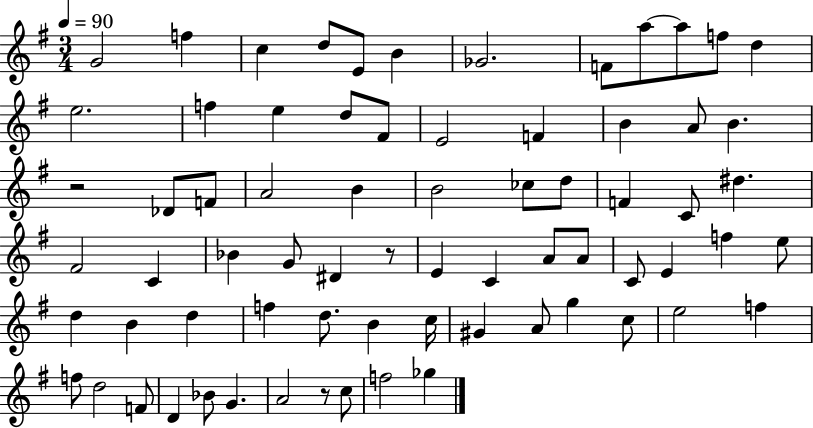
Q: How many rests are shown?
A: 3